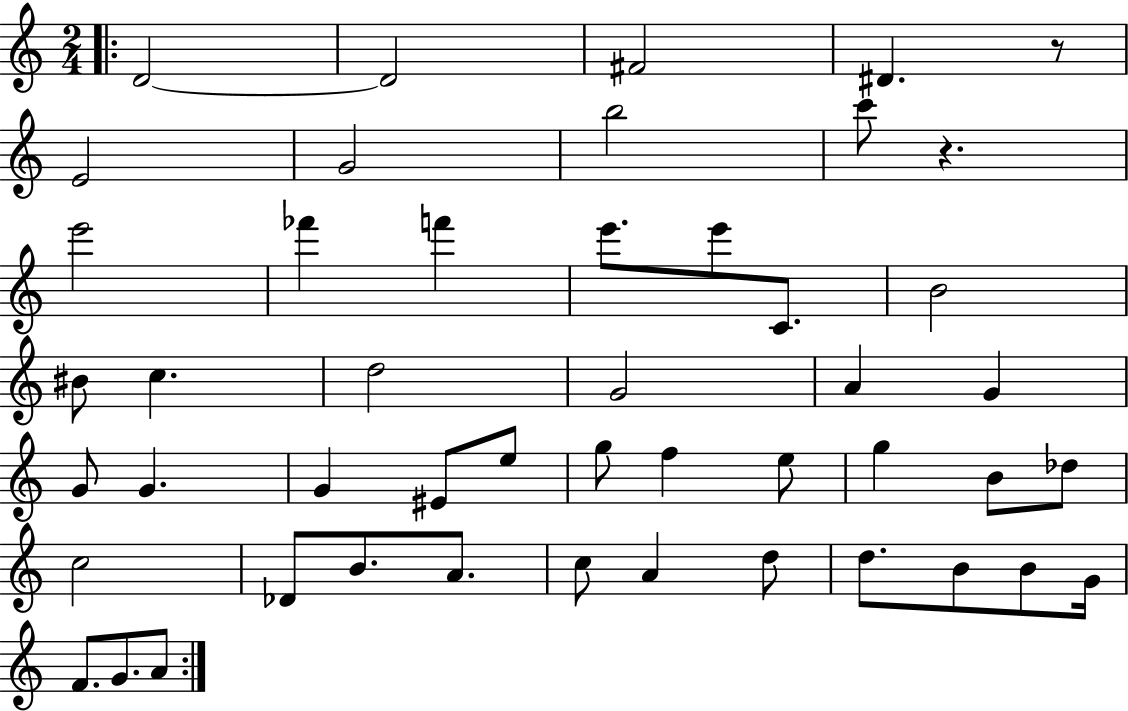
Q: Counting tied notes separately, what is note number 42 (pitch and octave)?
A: B4